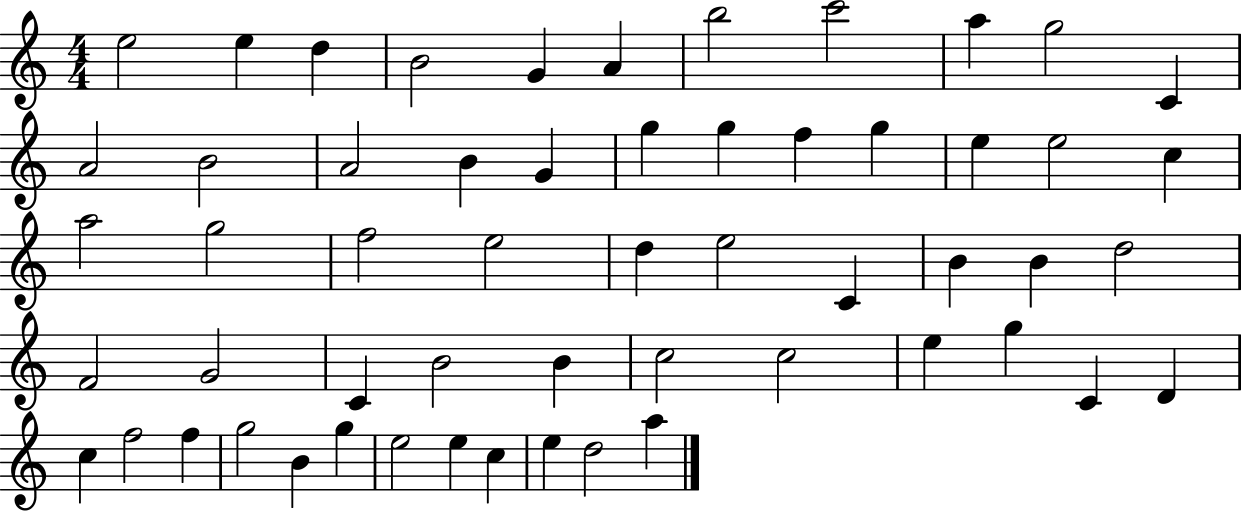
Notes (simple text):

E5/h E5/q D5/q B4/h G4/q A4/q B5/h C6/h A5/q G5/h C4/q A4/h B4/h A4/h B4/q G4/q G5/q G5/q F5/q G5/q E5/q E5/h C5/q A5/h G5/h F5/h E5/h D5/q E5/h C4/q B4/q B4/q D5/h F4/h G4/h C4/q B4/h B4/q C5/h C5/h E5/q G5/q C4/q D4/q C5/q F5/h F5/q G5/h B4/q G5/q E5/h E5/q C5/q E5/q D5/h A5/q